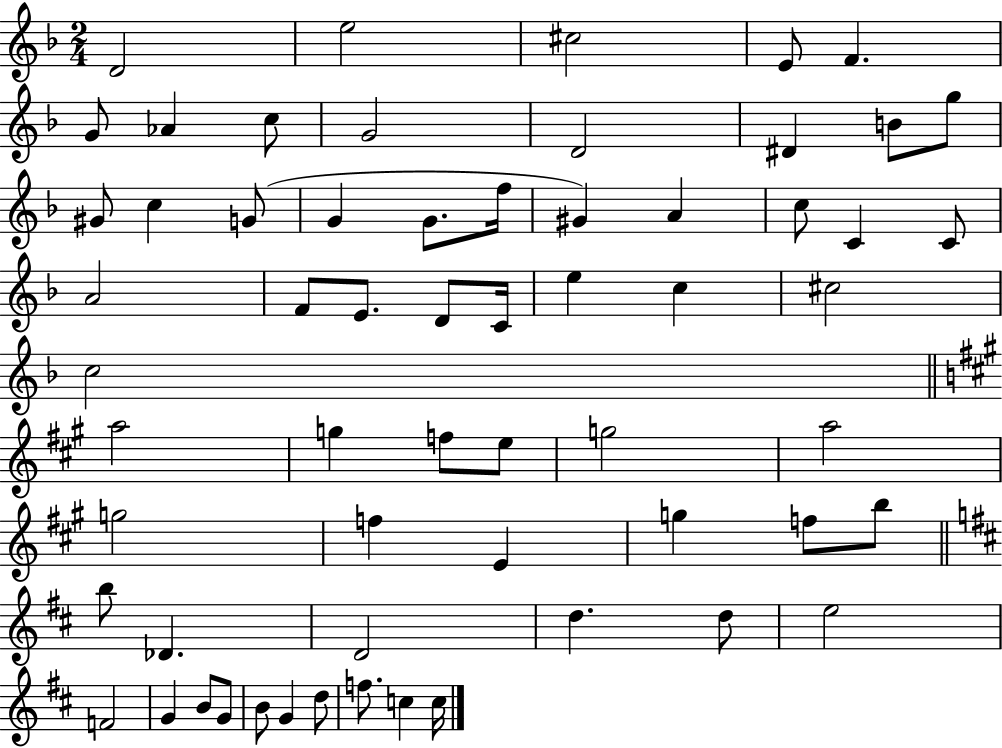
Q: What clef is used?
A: treble